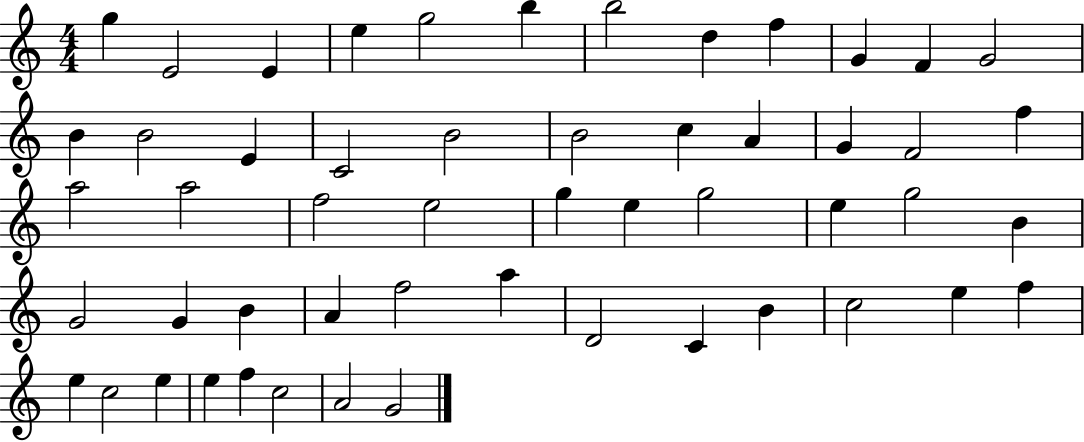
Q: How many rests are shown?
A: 0